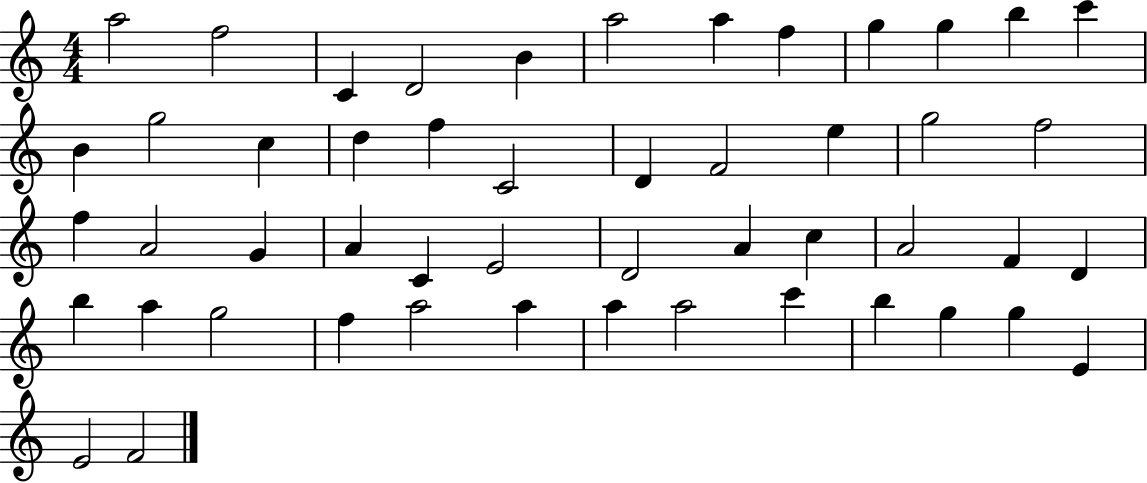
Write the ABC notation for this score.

X:1
T:
M:4/4
L:1/8
K:C
a4 f4 | C2 D4 B2 | a4 a2 f2 | g2 g2 b2 c'2 |
B2 g4 c2 | d2 f2 C4 | D2 F4 e2 | g4 f4 |
f2 A4 G2 | A2 C2 E4 | D4 A2 c2 | A4 F2 D2 |
b2 a2 g4 | f2 a4 a2 | a2 a4 c'2 | b2 g2 g2 E2 |
E4 F4 |]